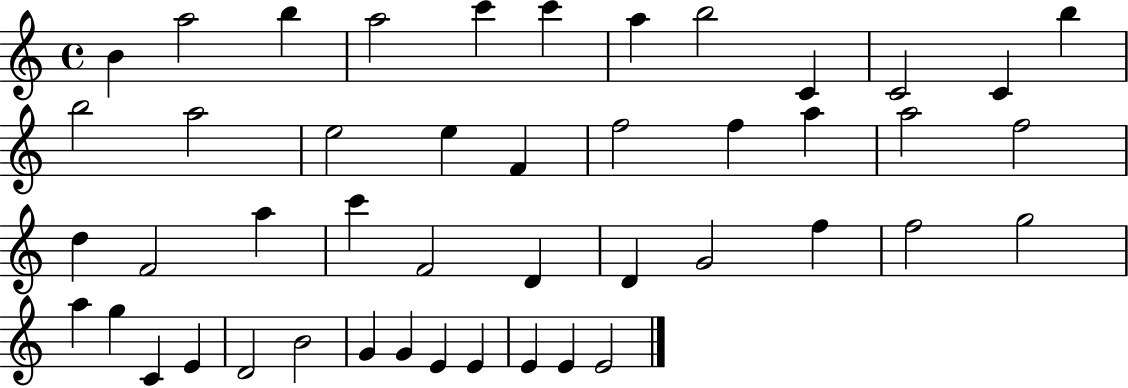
B4/q A5/h B5/q A5/h C6/q C6/q A5/q B5/h C4/q C4/h C4/q B5/q B5/h A5/h E5/h E5/q F4/q F5/h F5/q A5/q A5/h F5/h D5/q F4/h A5/q C6/q F4/h D4/q D4/q G4/h F5/q F5/h G5/h A5/q G5/q C4/q E4/q D4/h B4/h G4/q G4/q E4/q E4/q E4/q E4/q E4/h